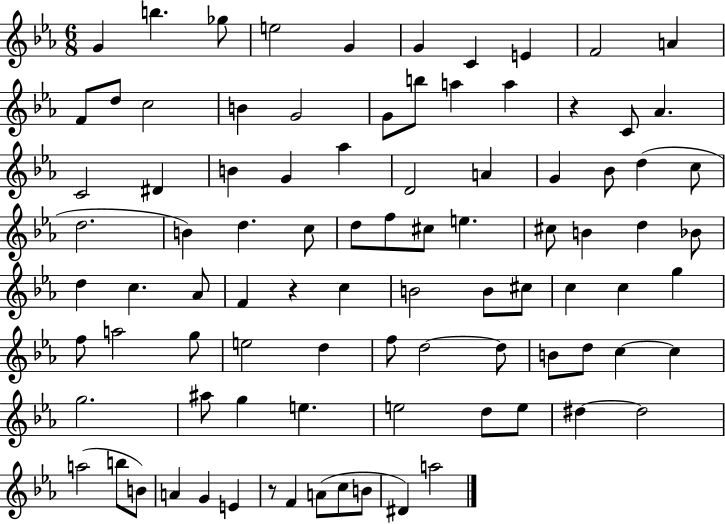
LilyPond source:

{
  \clef treble
  \numericTimeSignature
  \time 6/8
  \key ees \major
  g'4 b''4. ges''8 | e''2 g'4 | g'4 c'4 e'4 | f'2 a'4 | \break f'8 d''8 c''2 | b'4 g'2 | g'8 b''8 a''4 a''4 | r4 c'8 aes'4. | \break c'2 dis'4 | b'4 g'4 aes''4 | d'2 a'4 | g'4 bes'8 d''4( c''8 | \break d''2. | b'4) d''4. c''8 | d''8 f''8 cis''8 e''4. | cis''8 b'4 d''4 bes'8 | \break d''4 c''4. aes'8 | f'4 r4 c''4 | b'2 b'8 cis''8 | c''4 c''4 g''4 | \break f''8 a''2 g''8 | e''2 d''4 | f''8 d''2~ d''8 | b'8 d''8 c''4~ c''4 | \break g''2. | ais''8 g''4 e''4. | e''2 d''8 e''8 | dis''4~ dis''2 | \break a''2( b''8 b'8) | a'4 g'4 e'4 | r8 f'4 a'8( c''8 b'8 | dis'4) a''2 | \break \bar "|."
}